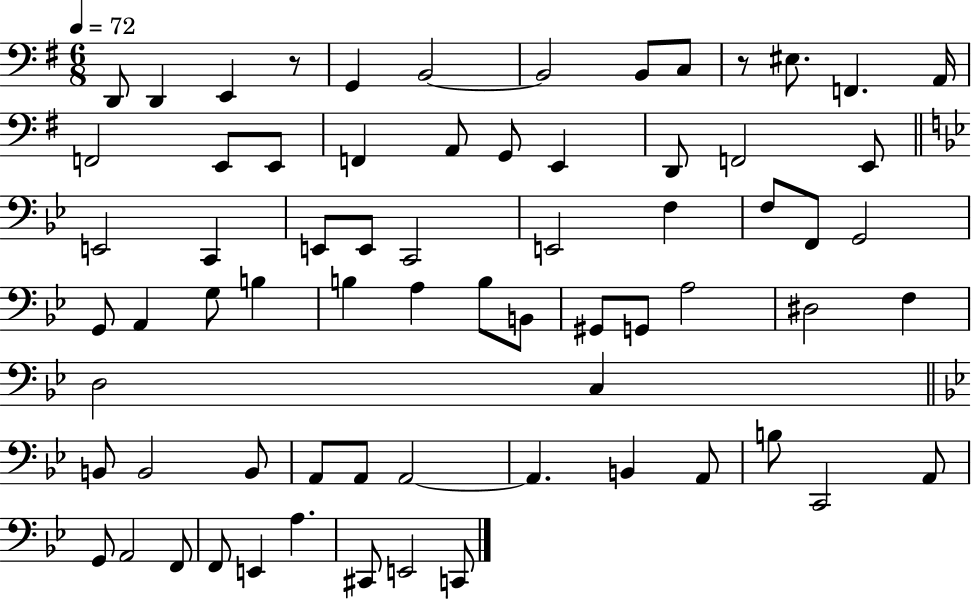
{
  \clef bass
  \numericTimeSignature
  \time 6/8
  \key g \major
  \tempo 4 = 72
  d,8 d,4 e,4 r8 | g,4 b,2~ | b,2 b,8 c8 | r8 eis8. f,4. a,16 | \break f,2 e,8 e,8 | f,4 a,8 g,8 e,4 | d,8 f,2 e,8 | \bar "||" \break \key bes \major e,2 c,4 | e,8 e,8 c,2 | e,2 f4 | f8 f,8 g,2 | \break g,8 a,4 g8 b4 | b4 a4 b8 b,8 | gis,8 g,8 a2 | dis2 f4 | \break d2 c4 | \bar "||" \break \key bes \major b,8 b,2 b,8 | a,8 a,8 a,2~ | a,4. b,4 a,8 | b8 c,2 a,8 | \break g,8 a,2 f,8 | f,8 e,4 a4. | cis,8 e,2 c,8 | \bar "|."
}